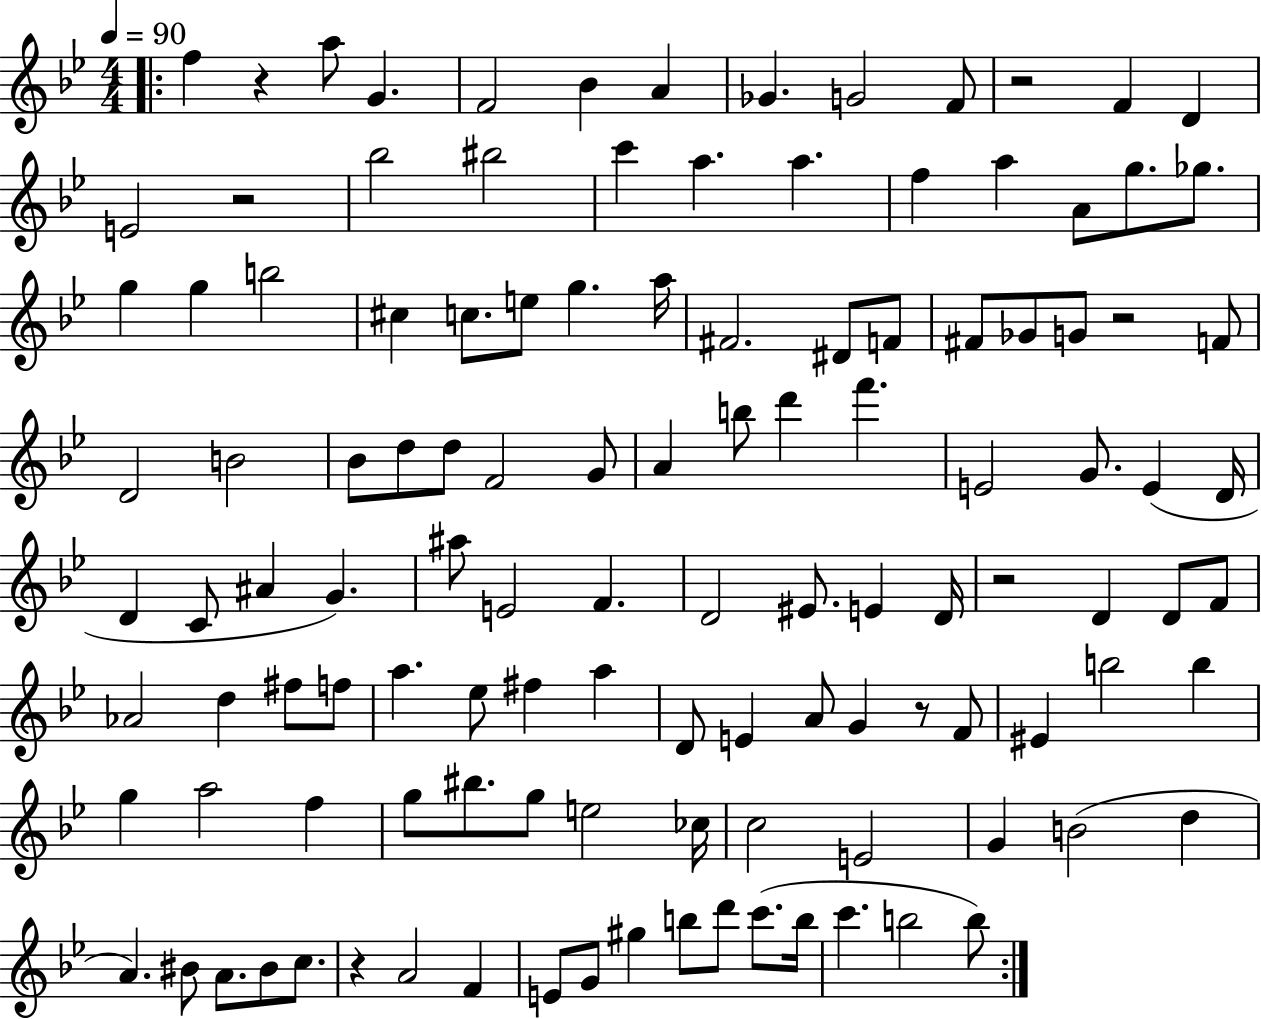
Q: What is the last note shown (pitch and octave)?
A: B5